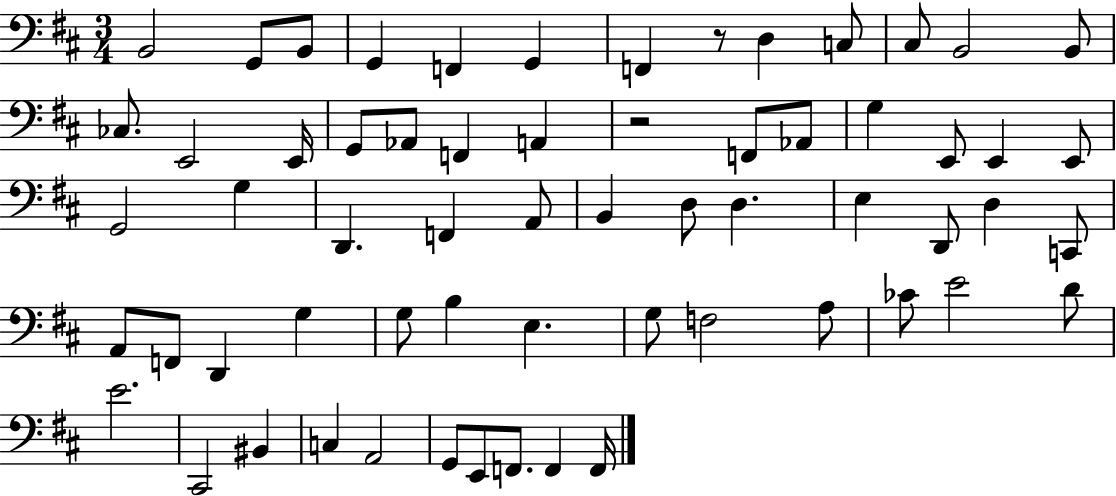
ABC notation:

X:1
T:
M:3/4
L:1/8
K:D clef=bass
B,,4 G,, B,, | G,,2 =F,,2 G,,2 | =F,,2 z D,2 =C, | C, B,,4 B,, |
_C,3/2 E,,4 E,,/2 | G,, _A,, =F,,2 =A,,2 | z4 =F,, _A,, | G,2 E,, E,,2 E,, |
G,,4 G,2 | D,,3 =F,,2 A,, | B,,2 D, D,3 | E,2 D,, D,2 =C,, |
A,, =F,, D,,2 G,2 | G, B,2 E,3 | G, =F,4 A, | _C E4 D |
E6 | C,,4 ^B,,2 | =C,2 A,,4 | G,, E,, =F,,3/2 =F,,2 =F,,/2 |]